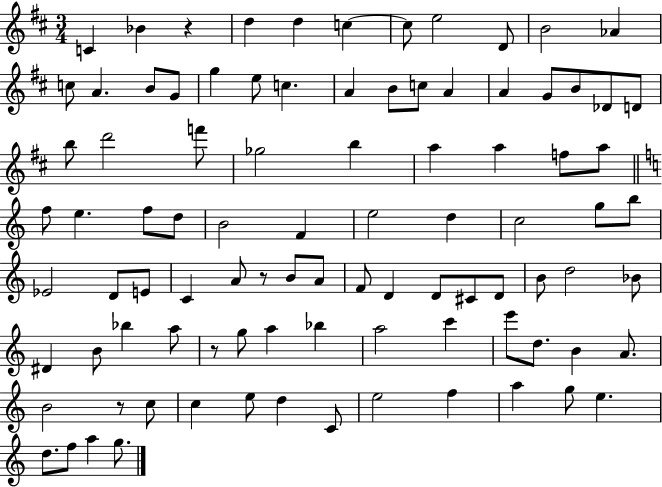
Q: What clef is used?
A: treble